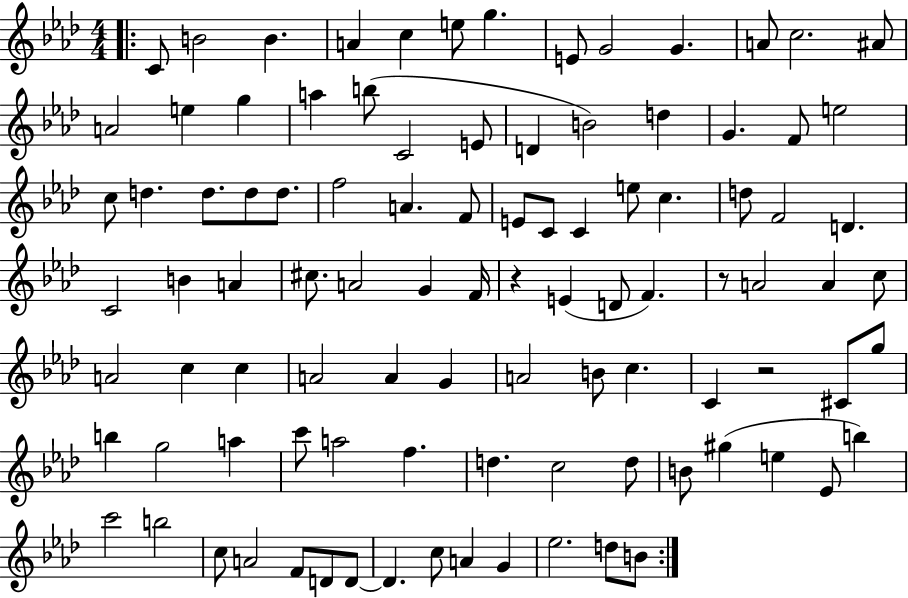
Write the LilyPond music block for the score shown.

{
  \clef treble
  \numericTimeSignature
  \time 4/4
  \key aes \major
  \repeat volta 2 { \bar ".|:" c'8 b'2 b'4. | a'4 c''4 e''8 g''4. | e'8 g'2 g'4. | a'8 c''2. ais'8 | \break a'2 e''4 g''4 | a''4 b''8( c'2 e'8 | d'4 b'2) d''4 | g'4. f'8 e''2 | \break c''8 d''4. d''8. d''8 d''8. | f''2 a'4. f'8 | e'8 c'8 c'4 e''8 c''4. | d''8 f'2 d'4. | \break c'2 b'4 a'4 | cis''8. a'2 g'4 f'16 | r4 e'4( d'8 f'4.) | r8 a'2 a'4 c''8 | \break a'2 c''4 c''4 | a'2 a'4 g'4 | a'2 b'8 c''4. | c'4 r2 cis'8 g''8 | \break b''4 g''2 a''4 | c'''8 a''2 f''4. | d''4. c''2 d''8 | b'8 gis''4( e''4 ees'8 b''4) | \break c'''2 b''2 | c''8 a'2 f'8 d'8 d'8~ | d'4. c''8 a'4 g'4 | ees''2. d''8 b'8 | \break }
}